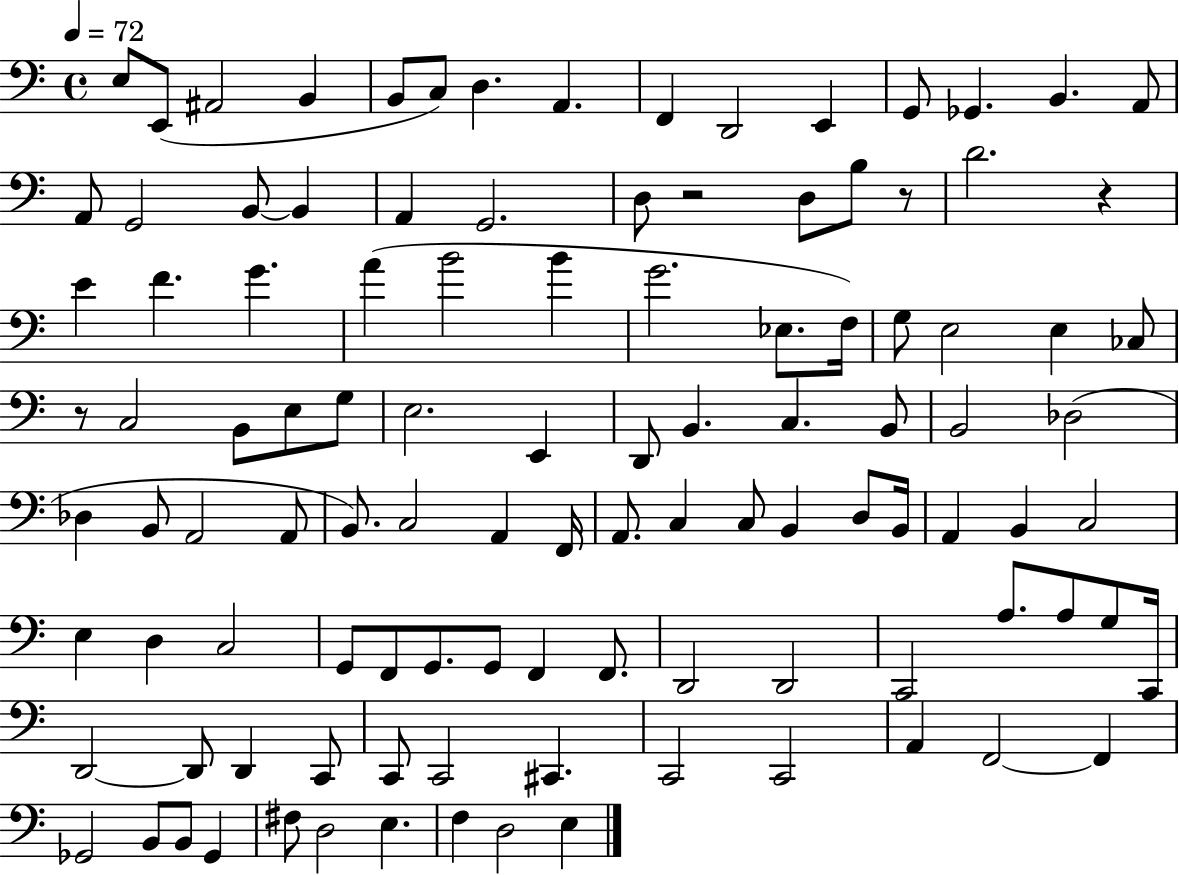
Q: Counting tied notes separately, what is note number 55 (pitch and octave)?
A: B2